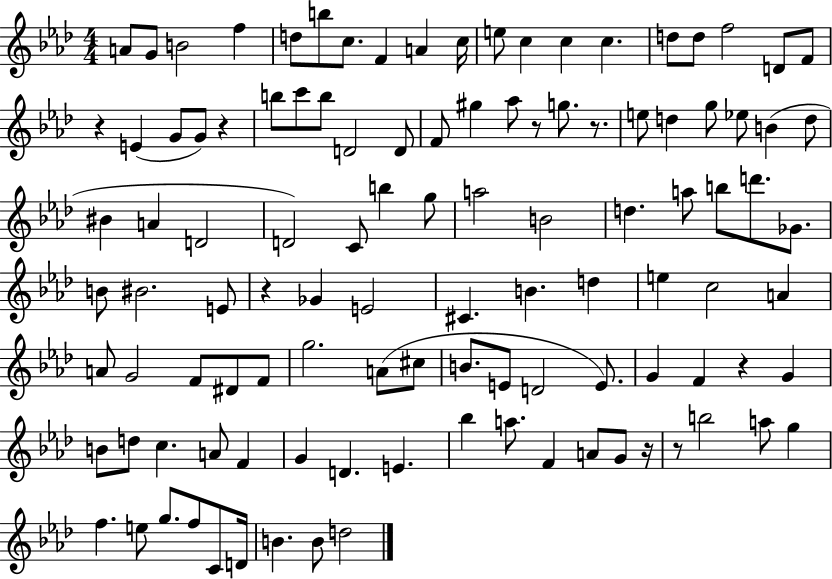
X:1
T:
M:4/4
L:1/8
K:Ab
=A G =B4 f2 | =d =b c3/2 F2 =A2 c/2 | =e c2 c2 c3 | =d =d f4 =D F |
z2 (=E2 G G) z2 | =b c' =b =D4 =D | F ^g2 a z =g3/2 z3/2 | =e =d2 g _e (=B2 =d |
^B2 =A2 =D4 | =D4) C =b2 g | =a4 =B4 | =d3 =a =b =d'3/2 _G3/2 |
=B ^B6 =E | z2 _G2 =E4 | ^C3 =B3 =d2 | =e2 c4 =A2 |
=A G4 F ^D F | g6 (=A ^c | =B3/2 =E =D4 =E3/2) | G2 F2 z2 G2 |
=B =d c3 =A F2 | G2 =D3 =E3 | b2 =a3/2 F2 =A G z/2 | z =b4 =a g2 |
f3 =e g3/2 f C =D/2 | =B3 =B =d4 |]